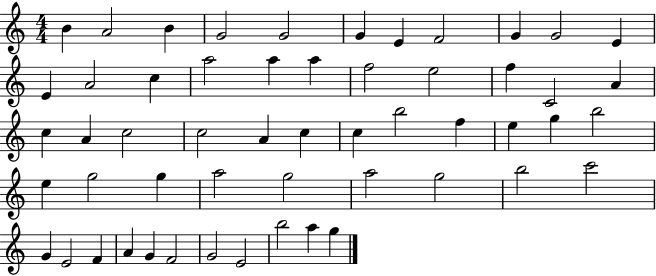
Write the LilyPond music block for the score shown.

{
  \clef treble
  \numericTimeSignature
  \time 4/4
  \key c \major
  b'4 a'2 b'4 | g'2 g'2 | g'4 e'4 f'2 | g'4 g'2 e'4 | \break e'4 a'2 c''4 | a''2 a''4 a''4 | f''2 e''2 | f''4 c'2 a'4 | \break c''4 a'4 c''2 | c''2 a'4 c''4 | c''4 b''2 f''4 | e''4 g''4 b''2 | \break e''4 g''2 g''4 | a''2 g''2 | a''2 g''2 | b''2 c'''2 | \break g'4 e'2 f'4 | a'4 g'4 f'2 | g'2 e'2 | b''2 a''4 g''4 | \break \bar "|."
}